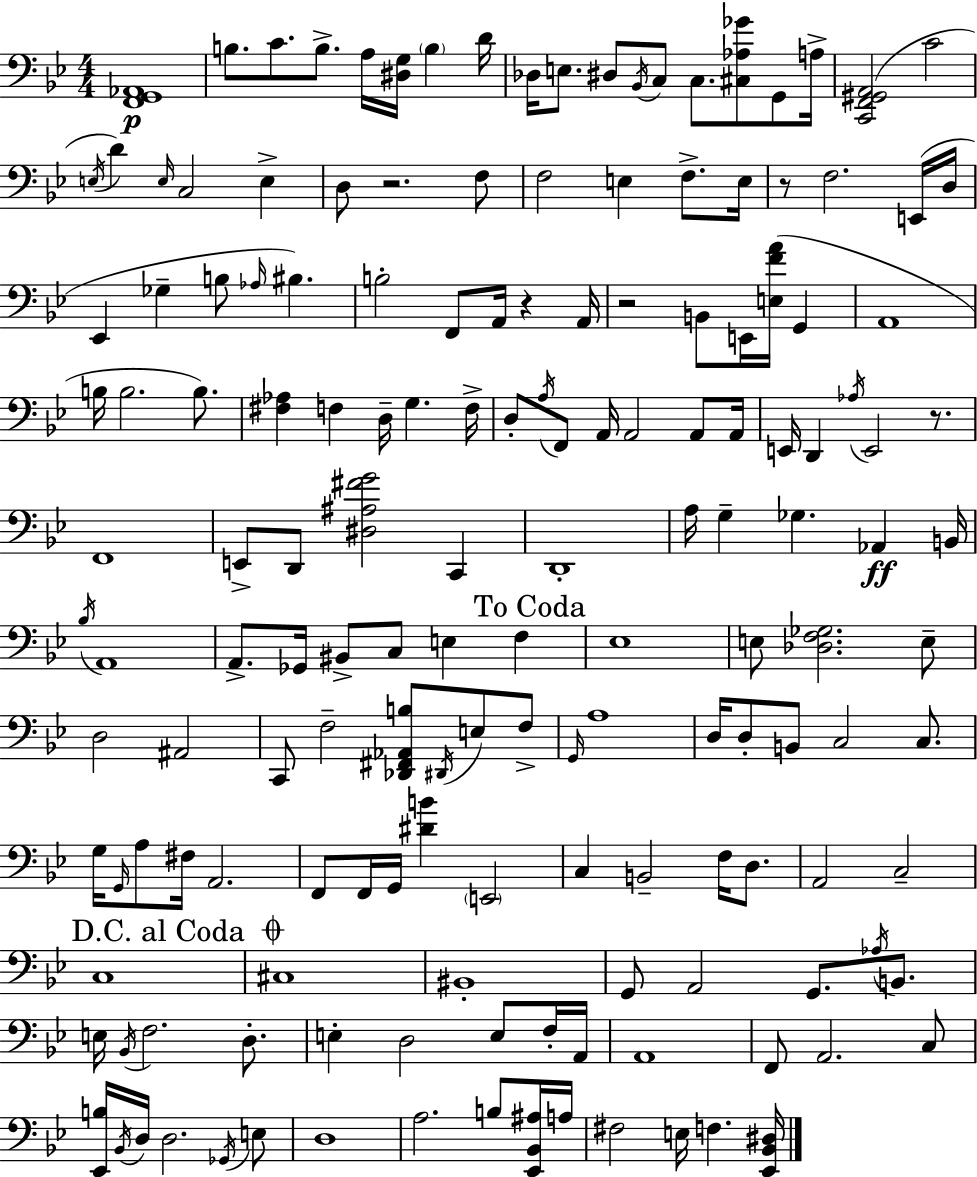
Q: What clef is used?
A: bass